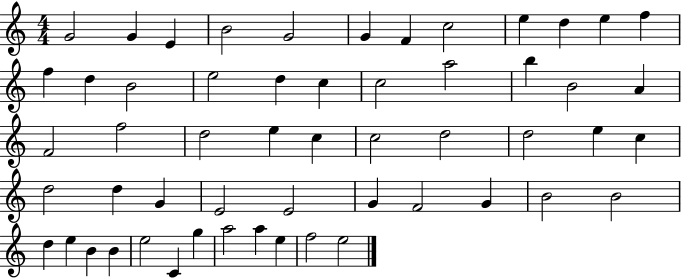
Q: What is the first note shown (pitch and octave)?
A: G4